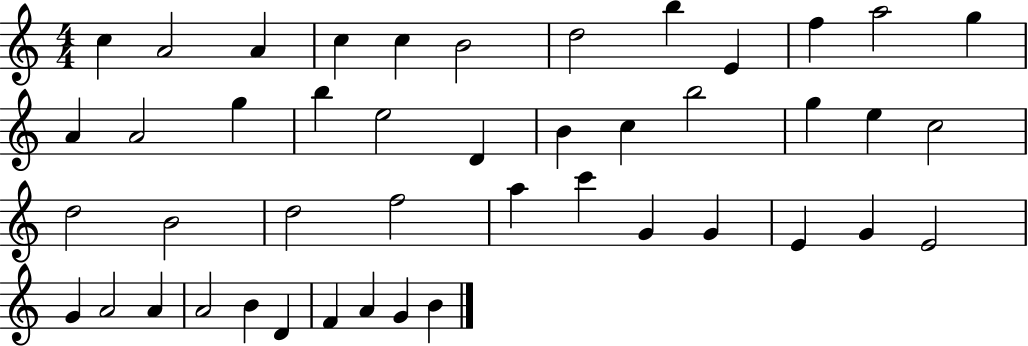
{
  \clef treble
  \numericTimeSignature
  \time 4/4
  \key c \major
  c''4 a'2 a'4 | c''4 c''4 b'2 | d''2 b''4 e'4 | f''4 a''2 g''4 | \break a'4 a'2 g''4 | b''4 e''2 d'4 | b'4 c''4 b''2 | g''4 e''4 c''2 | \break d''2 b'2 | d''2 f''2 | a''4 c'''4 g'4 g'4 | e'4 g'4 e'2 | \break g'4 a'2 a'4 | a'2 b'4 d'4 | f'4 a'4 g'4 b'4 | \bar "|."
}